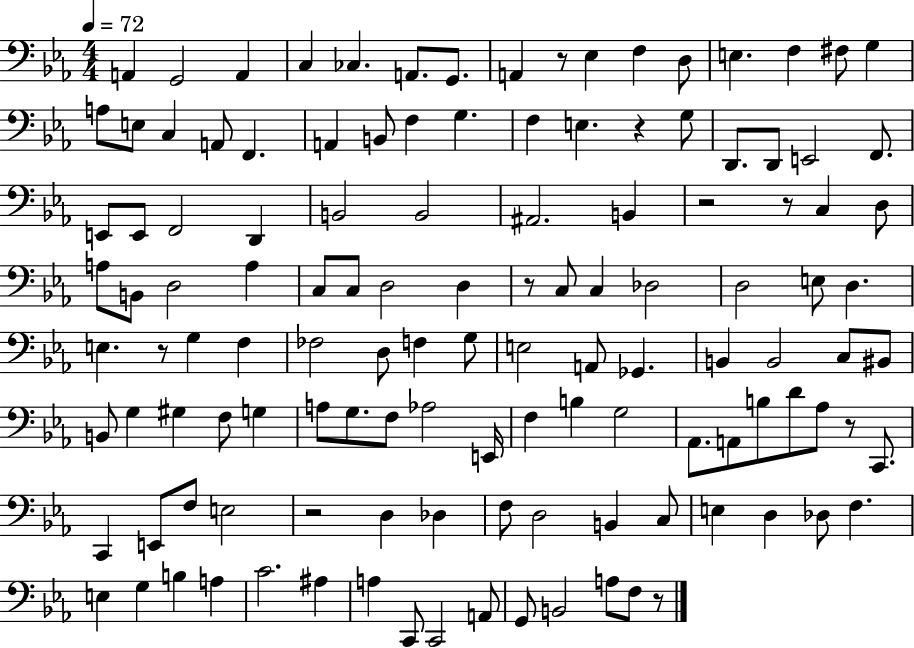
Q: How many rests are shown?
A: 9